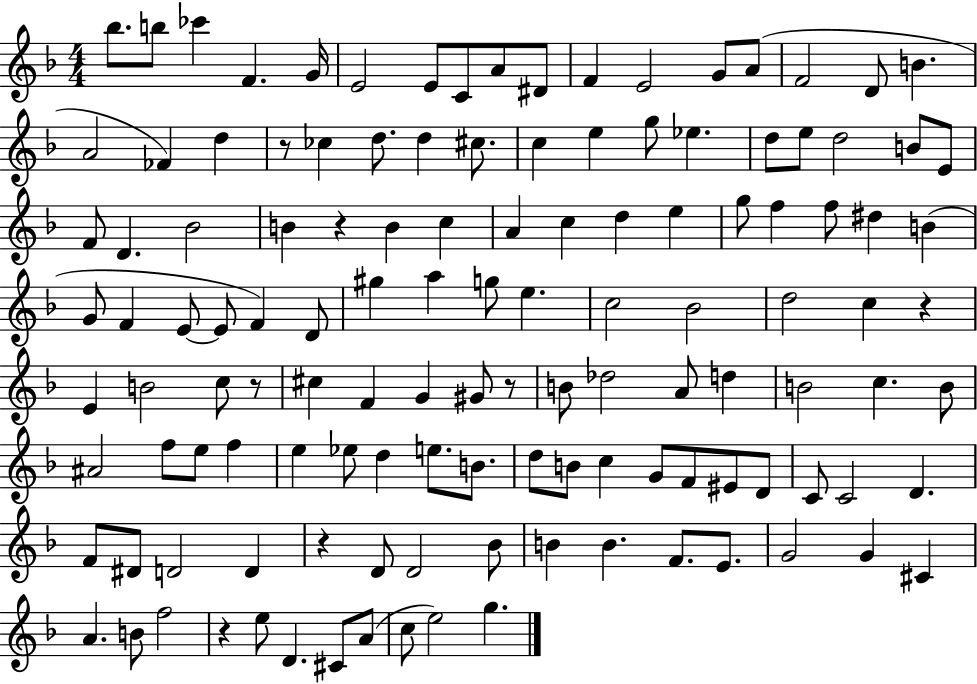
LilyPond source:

{
  \clef treble
  \numericTimeSignature
  \time 4/4
  \key f \major
  bes''8. b''8 ces'''4 f'4. g'16 | e'2 e'8 c'8 a'8 dis'8 | f'4 e'2 g'8 a'8( | f'2 d'8 b'4. | \break a'2 fes'4) d''4 | r8 ces''4 d''8. d''4 cis''8. | c''4 e''4 g''8 ees''4. | d''8 e''8 d''2 b'8 e'8 | \break f'8 d'4. bes'2 | b'4 r4 b'4 c''4 | a'4 c''4 d''4 e''4 | g''8 f''4 f''8 dis''4 b'4( | \break g'8 f'4 e'8~ e'8 f'4) d'8 | gis''4 a''4 g''8 e''4. | c''2 bes'2 | d''2 c''4 r4 | \break e'4 b'2 c''8 r8 | cis''4 f'4 g'4 gis'8 r8 | b'8 des''2 a'8 d''4 | b'2 c''4. b'8 | \break ais'2 f''8 e''8 f''4 | e''4 ees''8 d''4 e''8. b'8. | d''8 b'8 c''4 g'8 f'8 eis'8 d'8 | c'8 c'2 d'4. | \break f'8 dis'8 d'2 d'4 | r4 d'8 d'2 bes'8 | b'4 b'4. f'8. e'8. | g'2 g'4 cis'4 | \break a'4. b'8 f''2 | r4 e''8 d'4. cis'8 a'8( | c''8 e''2) g''4. | \bar "|."
}